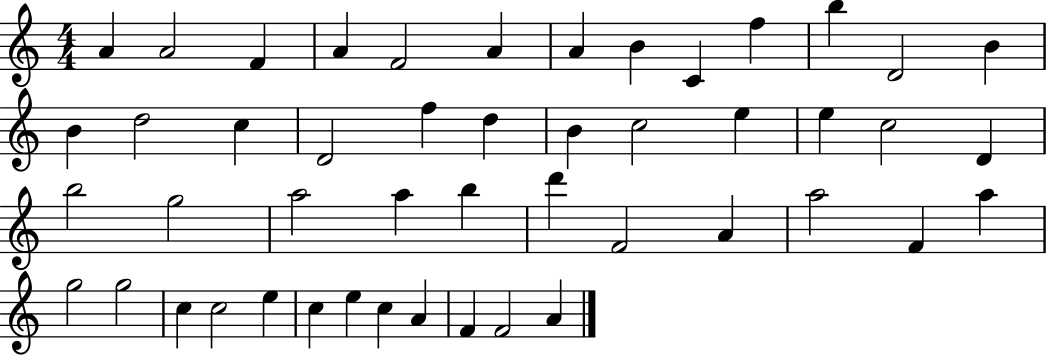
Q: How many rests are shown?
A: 0